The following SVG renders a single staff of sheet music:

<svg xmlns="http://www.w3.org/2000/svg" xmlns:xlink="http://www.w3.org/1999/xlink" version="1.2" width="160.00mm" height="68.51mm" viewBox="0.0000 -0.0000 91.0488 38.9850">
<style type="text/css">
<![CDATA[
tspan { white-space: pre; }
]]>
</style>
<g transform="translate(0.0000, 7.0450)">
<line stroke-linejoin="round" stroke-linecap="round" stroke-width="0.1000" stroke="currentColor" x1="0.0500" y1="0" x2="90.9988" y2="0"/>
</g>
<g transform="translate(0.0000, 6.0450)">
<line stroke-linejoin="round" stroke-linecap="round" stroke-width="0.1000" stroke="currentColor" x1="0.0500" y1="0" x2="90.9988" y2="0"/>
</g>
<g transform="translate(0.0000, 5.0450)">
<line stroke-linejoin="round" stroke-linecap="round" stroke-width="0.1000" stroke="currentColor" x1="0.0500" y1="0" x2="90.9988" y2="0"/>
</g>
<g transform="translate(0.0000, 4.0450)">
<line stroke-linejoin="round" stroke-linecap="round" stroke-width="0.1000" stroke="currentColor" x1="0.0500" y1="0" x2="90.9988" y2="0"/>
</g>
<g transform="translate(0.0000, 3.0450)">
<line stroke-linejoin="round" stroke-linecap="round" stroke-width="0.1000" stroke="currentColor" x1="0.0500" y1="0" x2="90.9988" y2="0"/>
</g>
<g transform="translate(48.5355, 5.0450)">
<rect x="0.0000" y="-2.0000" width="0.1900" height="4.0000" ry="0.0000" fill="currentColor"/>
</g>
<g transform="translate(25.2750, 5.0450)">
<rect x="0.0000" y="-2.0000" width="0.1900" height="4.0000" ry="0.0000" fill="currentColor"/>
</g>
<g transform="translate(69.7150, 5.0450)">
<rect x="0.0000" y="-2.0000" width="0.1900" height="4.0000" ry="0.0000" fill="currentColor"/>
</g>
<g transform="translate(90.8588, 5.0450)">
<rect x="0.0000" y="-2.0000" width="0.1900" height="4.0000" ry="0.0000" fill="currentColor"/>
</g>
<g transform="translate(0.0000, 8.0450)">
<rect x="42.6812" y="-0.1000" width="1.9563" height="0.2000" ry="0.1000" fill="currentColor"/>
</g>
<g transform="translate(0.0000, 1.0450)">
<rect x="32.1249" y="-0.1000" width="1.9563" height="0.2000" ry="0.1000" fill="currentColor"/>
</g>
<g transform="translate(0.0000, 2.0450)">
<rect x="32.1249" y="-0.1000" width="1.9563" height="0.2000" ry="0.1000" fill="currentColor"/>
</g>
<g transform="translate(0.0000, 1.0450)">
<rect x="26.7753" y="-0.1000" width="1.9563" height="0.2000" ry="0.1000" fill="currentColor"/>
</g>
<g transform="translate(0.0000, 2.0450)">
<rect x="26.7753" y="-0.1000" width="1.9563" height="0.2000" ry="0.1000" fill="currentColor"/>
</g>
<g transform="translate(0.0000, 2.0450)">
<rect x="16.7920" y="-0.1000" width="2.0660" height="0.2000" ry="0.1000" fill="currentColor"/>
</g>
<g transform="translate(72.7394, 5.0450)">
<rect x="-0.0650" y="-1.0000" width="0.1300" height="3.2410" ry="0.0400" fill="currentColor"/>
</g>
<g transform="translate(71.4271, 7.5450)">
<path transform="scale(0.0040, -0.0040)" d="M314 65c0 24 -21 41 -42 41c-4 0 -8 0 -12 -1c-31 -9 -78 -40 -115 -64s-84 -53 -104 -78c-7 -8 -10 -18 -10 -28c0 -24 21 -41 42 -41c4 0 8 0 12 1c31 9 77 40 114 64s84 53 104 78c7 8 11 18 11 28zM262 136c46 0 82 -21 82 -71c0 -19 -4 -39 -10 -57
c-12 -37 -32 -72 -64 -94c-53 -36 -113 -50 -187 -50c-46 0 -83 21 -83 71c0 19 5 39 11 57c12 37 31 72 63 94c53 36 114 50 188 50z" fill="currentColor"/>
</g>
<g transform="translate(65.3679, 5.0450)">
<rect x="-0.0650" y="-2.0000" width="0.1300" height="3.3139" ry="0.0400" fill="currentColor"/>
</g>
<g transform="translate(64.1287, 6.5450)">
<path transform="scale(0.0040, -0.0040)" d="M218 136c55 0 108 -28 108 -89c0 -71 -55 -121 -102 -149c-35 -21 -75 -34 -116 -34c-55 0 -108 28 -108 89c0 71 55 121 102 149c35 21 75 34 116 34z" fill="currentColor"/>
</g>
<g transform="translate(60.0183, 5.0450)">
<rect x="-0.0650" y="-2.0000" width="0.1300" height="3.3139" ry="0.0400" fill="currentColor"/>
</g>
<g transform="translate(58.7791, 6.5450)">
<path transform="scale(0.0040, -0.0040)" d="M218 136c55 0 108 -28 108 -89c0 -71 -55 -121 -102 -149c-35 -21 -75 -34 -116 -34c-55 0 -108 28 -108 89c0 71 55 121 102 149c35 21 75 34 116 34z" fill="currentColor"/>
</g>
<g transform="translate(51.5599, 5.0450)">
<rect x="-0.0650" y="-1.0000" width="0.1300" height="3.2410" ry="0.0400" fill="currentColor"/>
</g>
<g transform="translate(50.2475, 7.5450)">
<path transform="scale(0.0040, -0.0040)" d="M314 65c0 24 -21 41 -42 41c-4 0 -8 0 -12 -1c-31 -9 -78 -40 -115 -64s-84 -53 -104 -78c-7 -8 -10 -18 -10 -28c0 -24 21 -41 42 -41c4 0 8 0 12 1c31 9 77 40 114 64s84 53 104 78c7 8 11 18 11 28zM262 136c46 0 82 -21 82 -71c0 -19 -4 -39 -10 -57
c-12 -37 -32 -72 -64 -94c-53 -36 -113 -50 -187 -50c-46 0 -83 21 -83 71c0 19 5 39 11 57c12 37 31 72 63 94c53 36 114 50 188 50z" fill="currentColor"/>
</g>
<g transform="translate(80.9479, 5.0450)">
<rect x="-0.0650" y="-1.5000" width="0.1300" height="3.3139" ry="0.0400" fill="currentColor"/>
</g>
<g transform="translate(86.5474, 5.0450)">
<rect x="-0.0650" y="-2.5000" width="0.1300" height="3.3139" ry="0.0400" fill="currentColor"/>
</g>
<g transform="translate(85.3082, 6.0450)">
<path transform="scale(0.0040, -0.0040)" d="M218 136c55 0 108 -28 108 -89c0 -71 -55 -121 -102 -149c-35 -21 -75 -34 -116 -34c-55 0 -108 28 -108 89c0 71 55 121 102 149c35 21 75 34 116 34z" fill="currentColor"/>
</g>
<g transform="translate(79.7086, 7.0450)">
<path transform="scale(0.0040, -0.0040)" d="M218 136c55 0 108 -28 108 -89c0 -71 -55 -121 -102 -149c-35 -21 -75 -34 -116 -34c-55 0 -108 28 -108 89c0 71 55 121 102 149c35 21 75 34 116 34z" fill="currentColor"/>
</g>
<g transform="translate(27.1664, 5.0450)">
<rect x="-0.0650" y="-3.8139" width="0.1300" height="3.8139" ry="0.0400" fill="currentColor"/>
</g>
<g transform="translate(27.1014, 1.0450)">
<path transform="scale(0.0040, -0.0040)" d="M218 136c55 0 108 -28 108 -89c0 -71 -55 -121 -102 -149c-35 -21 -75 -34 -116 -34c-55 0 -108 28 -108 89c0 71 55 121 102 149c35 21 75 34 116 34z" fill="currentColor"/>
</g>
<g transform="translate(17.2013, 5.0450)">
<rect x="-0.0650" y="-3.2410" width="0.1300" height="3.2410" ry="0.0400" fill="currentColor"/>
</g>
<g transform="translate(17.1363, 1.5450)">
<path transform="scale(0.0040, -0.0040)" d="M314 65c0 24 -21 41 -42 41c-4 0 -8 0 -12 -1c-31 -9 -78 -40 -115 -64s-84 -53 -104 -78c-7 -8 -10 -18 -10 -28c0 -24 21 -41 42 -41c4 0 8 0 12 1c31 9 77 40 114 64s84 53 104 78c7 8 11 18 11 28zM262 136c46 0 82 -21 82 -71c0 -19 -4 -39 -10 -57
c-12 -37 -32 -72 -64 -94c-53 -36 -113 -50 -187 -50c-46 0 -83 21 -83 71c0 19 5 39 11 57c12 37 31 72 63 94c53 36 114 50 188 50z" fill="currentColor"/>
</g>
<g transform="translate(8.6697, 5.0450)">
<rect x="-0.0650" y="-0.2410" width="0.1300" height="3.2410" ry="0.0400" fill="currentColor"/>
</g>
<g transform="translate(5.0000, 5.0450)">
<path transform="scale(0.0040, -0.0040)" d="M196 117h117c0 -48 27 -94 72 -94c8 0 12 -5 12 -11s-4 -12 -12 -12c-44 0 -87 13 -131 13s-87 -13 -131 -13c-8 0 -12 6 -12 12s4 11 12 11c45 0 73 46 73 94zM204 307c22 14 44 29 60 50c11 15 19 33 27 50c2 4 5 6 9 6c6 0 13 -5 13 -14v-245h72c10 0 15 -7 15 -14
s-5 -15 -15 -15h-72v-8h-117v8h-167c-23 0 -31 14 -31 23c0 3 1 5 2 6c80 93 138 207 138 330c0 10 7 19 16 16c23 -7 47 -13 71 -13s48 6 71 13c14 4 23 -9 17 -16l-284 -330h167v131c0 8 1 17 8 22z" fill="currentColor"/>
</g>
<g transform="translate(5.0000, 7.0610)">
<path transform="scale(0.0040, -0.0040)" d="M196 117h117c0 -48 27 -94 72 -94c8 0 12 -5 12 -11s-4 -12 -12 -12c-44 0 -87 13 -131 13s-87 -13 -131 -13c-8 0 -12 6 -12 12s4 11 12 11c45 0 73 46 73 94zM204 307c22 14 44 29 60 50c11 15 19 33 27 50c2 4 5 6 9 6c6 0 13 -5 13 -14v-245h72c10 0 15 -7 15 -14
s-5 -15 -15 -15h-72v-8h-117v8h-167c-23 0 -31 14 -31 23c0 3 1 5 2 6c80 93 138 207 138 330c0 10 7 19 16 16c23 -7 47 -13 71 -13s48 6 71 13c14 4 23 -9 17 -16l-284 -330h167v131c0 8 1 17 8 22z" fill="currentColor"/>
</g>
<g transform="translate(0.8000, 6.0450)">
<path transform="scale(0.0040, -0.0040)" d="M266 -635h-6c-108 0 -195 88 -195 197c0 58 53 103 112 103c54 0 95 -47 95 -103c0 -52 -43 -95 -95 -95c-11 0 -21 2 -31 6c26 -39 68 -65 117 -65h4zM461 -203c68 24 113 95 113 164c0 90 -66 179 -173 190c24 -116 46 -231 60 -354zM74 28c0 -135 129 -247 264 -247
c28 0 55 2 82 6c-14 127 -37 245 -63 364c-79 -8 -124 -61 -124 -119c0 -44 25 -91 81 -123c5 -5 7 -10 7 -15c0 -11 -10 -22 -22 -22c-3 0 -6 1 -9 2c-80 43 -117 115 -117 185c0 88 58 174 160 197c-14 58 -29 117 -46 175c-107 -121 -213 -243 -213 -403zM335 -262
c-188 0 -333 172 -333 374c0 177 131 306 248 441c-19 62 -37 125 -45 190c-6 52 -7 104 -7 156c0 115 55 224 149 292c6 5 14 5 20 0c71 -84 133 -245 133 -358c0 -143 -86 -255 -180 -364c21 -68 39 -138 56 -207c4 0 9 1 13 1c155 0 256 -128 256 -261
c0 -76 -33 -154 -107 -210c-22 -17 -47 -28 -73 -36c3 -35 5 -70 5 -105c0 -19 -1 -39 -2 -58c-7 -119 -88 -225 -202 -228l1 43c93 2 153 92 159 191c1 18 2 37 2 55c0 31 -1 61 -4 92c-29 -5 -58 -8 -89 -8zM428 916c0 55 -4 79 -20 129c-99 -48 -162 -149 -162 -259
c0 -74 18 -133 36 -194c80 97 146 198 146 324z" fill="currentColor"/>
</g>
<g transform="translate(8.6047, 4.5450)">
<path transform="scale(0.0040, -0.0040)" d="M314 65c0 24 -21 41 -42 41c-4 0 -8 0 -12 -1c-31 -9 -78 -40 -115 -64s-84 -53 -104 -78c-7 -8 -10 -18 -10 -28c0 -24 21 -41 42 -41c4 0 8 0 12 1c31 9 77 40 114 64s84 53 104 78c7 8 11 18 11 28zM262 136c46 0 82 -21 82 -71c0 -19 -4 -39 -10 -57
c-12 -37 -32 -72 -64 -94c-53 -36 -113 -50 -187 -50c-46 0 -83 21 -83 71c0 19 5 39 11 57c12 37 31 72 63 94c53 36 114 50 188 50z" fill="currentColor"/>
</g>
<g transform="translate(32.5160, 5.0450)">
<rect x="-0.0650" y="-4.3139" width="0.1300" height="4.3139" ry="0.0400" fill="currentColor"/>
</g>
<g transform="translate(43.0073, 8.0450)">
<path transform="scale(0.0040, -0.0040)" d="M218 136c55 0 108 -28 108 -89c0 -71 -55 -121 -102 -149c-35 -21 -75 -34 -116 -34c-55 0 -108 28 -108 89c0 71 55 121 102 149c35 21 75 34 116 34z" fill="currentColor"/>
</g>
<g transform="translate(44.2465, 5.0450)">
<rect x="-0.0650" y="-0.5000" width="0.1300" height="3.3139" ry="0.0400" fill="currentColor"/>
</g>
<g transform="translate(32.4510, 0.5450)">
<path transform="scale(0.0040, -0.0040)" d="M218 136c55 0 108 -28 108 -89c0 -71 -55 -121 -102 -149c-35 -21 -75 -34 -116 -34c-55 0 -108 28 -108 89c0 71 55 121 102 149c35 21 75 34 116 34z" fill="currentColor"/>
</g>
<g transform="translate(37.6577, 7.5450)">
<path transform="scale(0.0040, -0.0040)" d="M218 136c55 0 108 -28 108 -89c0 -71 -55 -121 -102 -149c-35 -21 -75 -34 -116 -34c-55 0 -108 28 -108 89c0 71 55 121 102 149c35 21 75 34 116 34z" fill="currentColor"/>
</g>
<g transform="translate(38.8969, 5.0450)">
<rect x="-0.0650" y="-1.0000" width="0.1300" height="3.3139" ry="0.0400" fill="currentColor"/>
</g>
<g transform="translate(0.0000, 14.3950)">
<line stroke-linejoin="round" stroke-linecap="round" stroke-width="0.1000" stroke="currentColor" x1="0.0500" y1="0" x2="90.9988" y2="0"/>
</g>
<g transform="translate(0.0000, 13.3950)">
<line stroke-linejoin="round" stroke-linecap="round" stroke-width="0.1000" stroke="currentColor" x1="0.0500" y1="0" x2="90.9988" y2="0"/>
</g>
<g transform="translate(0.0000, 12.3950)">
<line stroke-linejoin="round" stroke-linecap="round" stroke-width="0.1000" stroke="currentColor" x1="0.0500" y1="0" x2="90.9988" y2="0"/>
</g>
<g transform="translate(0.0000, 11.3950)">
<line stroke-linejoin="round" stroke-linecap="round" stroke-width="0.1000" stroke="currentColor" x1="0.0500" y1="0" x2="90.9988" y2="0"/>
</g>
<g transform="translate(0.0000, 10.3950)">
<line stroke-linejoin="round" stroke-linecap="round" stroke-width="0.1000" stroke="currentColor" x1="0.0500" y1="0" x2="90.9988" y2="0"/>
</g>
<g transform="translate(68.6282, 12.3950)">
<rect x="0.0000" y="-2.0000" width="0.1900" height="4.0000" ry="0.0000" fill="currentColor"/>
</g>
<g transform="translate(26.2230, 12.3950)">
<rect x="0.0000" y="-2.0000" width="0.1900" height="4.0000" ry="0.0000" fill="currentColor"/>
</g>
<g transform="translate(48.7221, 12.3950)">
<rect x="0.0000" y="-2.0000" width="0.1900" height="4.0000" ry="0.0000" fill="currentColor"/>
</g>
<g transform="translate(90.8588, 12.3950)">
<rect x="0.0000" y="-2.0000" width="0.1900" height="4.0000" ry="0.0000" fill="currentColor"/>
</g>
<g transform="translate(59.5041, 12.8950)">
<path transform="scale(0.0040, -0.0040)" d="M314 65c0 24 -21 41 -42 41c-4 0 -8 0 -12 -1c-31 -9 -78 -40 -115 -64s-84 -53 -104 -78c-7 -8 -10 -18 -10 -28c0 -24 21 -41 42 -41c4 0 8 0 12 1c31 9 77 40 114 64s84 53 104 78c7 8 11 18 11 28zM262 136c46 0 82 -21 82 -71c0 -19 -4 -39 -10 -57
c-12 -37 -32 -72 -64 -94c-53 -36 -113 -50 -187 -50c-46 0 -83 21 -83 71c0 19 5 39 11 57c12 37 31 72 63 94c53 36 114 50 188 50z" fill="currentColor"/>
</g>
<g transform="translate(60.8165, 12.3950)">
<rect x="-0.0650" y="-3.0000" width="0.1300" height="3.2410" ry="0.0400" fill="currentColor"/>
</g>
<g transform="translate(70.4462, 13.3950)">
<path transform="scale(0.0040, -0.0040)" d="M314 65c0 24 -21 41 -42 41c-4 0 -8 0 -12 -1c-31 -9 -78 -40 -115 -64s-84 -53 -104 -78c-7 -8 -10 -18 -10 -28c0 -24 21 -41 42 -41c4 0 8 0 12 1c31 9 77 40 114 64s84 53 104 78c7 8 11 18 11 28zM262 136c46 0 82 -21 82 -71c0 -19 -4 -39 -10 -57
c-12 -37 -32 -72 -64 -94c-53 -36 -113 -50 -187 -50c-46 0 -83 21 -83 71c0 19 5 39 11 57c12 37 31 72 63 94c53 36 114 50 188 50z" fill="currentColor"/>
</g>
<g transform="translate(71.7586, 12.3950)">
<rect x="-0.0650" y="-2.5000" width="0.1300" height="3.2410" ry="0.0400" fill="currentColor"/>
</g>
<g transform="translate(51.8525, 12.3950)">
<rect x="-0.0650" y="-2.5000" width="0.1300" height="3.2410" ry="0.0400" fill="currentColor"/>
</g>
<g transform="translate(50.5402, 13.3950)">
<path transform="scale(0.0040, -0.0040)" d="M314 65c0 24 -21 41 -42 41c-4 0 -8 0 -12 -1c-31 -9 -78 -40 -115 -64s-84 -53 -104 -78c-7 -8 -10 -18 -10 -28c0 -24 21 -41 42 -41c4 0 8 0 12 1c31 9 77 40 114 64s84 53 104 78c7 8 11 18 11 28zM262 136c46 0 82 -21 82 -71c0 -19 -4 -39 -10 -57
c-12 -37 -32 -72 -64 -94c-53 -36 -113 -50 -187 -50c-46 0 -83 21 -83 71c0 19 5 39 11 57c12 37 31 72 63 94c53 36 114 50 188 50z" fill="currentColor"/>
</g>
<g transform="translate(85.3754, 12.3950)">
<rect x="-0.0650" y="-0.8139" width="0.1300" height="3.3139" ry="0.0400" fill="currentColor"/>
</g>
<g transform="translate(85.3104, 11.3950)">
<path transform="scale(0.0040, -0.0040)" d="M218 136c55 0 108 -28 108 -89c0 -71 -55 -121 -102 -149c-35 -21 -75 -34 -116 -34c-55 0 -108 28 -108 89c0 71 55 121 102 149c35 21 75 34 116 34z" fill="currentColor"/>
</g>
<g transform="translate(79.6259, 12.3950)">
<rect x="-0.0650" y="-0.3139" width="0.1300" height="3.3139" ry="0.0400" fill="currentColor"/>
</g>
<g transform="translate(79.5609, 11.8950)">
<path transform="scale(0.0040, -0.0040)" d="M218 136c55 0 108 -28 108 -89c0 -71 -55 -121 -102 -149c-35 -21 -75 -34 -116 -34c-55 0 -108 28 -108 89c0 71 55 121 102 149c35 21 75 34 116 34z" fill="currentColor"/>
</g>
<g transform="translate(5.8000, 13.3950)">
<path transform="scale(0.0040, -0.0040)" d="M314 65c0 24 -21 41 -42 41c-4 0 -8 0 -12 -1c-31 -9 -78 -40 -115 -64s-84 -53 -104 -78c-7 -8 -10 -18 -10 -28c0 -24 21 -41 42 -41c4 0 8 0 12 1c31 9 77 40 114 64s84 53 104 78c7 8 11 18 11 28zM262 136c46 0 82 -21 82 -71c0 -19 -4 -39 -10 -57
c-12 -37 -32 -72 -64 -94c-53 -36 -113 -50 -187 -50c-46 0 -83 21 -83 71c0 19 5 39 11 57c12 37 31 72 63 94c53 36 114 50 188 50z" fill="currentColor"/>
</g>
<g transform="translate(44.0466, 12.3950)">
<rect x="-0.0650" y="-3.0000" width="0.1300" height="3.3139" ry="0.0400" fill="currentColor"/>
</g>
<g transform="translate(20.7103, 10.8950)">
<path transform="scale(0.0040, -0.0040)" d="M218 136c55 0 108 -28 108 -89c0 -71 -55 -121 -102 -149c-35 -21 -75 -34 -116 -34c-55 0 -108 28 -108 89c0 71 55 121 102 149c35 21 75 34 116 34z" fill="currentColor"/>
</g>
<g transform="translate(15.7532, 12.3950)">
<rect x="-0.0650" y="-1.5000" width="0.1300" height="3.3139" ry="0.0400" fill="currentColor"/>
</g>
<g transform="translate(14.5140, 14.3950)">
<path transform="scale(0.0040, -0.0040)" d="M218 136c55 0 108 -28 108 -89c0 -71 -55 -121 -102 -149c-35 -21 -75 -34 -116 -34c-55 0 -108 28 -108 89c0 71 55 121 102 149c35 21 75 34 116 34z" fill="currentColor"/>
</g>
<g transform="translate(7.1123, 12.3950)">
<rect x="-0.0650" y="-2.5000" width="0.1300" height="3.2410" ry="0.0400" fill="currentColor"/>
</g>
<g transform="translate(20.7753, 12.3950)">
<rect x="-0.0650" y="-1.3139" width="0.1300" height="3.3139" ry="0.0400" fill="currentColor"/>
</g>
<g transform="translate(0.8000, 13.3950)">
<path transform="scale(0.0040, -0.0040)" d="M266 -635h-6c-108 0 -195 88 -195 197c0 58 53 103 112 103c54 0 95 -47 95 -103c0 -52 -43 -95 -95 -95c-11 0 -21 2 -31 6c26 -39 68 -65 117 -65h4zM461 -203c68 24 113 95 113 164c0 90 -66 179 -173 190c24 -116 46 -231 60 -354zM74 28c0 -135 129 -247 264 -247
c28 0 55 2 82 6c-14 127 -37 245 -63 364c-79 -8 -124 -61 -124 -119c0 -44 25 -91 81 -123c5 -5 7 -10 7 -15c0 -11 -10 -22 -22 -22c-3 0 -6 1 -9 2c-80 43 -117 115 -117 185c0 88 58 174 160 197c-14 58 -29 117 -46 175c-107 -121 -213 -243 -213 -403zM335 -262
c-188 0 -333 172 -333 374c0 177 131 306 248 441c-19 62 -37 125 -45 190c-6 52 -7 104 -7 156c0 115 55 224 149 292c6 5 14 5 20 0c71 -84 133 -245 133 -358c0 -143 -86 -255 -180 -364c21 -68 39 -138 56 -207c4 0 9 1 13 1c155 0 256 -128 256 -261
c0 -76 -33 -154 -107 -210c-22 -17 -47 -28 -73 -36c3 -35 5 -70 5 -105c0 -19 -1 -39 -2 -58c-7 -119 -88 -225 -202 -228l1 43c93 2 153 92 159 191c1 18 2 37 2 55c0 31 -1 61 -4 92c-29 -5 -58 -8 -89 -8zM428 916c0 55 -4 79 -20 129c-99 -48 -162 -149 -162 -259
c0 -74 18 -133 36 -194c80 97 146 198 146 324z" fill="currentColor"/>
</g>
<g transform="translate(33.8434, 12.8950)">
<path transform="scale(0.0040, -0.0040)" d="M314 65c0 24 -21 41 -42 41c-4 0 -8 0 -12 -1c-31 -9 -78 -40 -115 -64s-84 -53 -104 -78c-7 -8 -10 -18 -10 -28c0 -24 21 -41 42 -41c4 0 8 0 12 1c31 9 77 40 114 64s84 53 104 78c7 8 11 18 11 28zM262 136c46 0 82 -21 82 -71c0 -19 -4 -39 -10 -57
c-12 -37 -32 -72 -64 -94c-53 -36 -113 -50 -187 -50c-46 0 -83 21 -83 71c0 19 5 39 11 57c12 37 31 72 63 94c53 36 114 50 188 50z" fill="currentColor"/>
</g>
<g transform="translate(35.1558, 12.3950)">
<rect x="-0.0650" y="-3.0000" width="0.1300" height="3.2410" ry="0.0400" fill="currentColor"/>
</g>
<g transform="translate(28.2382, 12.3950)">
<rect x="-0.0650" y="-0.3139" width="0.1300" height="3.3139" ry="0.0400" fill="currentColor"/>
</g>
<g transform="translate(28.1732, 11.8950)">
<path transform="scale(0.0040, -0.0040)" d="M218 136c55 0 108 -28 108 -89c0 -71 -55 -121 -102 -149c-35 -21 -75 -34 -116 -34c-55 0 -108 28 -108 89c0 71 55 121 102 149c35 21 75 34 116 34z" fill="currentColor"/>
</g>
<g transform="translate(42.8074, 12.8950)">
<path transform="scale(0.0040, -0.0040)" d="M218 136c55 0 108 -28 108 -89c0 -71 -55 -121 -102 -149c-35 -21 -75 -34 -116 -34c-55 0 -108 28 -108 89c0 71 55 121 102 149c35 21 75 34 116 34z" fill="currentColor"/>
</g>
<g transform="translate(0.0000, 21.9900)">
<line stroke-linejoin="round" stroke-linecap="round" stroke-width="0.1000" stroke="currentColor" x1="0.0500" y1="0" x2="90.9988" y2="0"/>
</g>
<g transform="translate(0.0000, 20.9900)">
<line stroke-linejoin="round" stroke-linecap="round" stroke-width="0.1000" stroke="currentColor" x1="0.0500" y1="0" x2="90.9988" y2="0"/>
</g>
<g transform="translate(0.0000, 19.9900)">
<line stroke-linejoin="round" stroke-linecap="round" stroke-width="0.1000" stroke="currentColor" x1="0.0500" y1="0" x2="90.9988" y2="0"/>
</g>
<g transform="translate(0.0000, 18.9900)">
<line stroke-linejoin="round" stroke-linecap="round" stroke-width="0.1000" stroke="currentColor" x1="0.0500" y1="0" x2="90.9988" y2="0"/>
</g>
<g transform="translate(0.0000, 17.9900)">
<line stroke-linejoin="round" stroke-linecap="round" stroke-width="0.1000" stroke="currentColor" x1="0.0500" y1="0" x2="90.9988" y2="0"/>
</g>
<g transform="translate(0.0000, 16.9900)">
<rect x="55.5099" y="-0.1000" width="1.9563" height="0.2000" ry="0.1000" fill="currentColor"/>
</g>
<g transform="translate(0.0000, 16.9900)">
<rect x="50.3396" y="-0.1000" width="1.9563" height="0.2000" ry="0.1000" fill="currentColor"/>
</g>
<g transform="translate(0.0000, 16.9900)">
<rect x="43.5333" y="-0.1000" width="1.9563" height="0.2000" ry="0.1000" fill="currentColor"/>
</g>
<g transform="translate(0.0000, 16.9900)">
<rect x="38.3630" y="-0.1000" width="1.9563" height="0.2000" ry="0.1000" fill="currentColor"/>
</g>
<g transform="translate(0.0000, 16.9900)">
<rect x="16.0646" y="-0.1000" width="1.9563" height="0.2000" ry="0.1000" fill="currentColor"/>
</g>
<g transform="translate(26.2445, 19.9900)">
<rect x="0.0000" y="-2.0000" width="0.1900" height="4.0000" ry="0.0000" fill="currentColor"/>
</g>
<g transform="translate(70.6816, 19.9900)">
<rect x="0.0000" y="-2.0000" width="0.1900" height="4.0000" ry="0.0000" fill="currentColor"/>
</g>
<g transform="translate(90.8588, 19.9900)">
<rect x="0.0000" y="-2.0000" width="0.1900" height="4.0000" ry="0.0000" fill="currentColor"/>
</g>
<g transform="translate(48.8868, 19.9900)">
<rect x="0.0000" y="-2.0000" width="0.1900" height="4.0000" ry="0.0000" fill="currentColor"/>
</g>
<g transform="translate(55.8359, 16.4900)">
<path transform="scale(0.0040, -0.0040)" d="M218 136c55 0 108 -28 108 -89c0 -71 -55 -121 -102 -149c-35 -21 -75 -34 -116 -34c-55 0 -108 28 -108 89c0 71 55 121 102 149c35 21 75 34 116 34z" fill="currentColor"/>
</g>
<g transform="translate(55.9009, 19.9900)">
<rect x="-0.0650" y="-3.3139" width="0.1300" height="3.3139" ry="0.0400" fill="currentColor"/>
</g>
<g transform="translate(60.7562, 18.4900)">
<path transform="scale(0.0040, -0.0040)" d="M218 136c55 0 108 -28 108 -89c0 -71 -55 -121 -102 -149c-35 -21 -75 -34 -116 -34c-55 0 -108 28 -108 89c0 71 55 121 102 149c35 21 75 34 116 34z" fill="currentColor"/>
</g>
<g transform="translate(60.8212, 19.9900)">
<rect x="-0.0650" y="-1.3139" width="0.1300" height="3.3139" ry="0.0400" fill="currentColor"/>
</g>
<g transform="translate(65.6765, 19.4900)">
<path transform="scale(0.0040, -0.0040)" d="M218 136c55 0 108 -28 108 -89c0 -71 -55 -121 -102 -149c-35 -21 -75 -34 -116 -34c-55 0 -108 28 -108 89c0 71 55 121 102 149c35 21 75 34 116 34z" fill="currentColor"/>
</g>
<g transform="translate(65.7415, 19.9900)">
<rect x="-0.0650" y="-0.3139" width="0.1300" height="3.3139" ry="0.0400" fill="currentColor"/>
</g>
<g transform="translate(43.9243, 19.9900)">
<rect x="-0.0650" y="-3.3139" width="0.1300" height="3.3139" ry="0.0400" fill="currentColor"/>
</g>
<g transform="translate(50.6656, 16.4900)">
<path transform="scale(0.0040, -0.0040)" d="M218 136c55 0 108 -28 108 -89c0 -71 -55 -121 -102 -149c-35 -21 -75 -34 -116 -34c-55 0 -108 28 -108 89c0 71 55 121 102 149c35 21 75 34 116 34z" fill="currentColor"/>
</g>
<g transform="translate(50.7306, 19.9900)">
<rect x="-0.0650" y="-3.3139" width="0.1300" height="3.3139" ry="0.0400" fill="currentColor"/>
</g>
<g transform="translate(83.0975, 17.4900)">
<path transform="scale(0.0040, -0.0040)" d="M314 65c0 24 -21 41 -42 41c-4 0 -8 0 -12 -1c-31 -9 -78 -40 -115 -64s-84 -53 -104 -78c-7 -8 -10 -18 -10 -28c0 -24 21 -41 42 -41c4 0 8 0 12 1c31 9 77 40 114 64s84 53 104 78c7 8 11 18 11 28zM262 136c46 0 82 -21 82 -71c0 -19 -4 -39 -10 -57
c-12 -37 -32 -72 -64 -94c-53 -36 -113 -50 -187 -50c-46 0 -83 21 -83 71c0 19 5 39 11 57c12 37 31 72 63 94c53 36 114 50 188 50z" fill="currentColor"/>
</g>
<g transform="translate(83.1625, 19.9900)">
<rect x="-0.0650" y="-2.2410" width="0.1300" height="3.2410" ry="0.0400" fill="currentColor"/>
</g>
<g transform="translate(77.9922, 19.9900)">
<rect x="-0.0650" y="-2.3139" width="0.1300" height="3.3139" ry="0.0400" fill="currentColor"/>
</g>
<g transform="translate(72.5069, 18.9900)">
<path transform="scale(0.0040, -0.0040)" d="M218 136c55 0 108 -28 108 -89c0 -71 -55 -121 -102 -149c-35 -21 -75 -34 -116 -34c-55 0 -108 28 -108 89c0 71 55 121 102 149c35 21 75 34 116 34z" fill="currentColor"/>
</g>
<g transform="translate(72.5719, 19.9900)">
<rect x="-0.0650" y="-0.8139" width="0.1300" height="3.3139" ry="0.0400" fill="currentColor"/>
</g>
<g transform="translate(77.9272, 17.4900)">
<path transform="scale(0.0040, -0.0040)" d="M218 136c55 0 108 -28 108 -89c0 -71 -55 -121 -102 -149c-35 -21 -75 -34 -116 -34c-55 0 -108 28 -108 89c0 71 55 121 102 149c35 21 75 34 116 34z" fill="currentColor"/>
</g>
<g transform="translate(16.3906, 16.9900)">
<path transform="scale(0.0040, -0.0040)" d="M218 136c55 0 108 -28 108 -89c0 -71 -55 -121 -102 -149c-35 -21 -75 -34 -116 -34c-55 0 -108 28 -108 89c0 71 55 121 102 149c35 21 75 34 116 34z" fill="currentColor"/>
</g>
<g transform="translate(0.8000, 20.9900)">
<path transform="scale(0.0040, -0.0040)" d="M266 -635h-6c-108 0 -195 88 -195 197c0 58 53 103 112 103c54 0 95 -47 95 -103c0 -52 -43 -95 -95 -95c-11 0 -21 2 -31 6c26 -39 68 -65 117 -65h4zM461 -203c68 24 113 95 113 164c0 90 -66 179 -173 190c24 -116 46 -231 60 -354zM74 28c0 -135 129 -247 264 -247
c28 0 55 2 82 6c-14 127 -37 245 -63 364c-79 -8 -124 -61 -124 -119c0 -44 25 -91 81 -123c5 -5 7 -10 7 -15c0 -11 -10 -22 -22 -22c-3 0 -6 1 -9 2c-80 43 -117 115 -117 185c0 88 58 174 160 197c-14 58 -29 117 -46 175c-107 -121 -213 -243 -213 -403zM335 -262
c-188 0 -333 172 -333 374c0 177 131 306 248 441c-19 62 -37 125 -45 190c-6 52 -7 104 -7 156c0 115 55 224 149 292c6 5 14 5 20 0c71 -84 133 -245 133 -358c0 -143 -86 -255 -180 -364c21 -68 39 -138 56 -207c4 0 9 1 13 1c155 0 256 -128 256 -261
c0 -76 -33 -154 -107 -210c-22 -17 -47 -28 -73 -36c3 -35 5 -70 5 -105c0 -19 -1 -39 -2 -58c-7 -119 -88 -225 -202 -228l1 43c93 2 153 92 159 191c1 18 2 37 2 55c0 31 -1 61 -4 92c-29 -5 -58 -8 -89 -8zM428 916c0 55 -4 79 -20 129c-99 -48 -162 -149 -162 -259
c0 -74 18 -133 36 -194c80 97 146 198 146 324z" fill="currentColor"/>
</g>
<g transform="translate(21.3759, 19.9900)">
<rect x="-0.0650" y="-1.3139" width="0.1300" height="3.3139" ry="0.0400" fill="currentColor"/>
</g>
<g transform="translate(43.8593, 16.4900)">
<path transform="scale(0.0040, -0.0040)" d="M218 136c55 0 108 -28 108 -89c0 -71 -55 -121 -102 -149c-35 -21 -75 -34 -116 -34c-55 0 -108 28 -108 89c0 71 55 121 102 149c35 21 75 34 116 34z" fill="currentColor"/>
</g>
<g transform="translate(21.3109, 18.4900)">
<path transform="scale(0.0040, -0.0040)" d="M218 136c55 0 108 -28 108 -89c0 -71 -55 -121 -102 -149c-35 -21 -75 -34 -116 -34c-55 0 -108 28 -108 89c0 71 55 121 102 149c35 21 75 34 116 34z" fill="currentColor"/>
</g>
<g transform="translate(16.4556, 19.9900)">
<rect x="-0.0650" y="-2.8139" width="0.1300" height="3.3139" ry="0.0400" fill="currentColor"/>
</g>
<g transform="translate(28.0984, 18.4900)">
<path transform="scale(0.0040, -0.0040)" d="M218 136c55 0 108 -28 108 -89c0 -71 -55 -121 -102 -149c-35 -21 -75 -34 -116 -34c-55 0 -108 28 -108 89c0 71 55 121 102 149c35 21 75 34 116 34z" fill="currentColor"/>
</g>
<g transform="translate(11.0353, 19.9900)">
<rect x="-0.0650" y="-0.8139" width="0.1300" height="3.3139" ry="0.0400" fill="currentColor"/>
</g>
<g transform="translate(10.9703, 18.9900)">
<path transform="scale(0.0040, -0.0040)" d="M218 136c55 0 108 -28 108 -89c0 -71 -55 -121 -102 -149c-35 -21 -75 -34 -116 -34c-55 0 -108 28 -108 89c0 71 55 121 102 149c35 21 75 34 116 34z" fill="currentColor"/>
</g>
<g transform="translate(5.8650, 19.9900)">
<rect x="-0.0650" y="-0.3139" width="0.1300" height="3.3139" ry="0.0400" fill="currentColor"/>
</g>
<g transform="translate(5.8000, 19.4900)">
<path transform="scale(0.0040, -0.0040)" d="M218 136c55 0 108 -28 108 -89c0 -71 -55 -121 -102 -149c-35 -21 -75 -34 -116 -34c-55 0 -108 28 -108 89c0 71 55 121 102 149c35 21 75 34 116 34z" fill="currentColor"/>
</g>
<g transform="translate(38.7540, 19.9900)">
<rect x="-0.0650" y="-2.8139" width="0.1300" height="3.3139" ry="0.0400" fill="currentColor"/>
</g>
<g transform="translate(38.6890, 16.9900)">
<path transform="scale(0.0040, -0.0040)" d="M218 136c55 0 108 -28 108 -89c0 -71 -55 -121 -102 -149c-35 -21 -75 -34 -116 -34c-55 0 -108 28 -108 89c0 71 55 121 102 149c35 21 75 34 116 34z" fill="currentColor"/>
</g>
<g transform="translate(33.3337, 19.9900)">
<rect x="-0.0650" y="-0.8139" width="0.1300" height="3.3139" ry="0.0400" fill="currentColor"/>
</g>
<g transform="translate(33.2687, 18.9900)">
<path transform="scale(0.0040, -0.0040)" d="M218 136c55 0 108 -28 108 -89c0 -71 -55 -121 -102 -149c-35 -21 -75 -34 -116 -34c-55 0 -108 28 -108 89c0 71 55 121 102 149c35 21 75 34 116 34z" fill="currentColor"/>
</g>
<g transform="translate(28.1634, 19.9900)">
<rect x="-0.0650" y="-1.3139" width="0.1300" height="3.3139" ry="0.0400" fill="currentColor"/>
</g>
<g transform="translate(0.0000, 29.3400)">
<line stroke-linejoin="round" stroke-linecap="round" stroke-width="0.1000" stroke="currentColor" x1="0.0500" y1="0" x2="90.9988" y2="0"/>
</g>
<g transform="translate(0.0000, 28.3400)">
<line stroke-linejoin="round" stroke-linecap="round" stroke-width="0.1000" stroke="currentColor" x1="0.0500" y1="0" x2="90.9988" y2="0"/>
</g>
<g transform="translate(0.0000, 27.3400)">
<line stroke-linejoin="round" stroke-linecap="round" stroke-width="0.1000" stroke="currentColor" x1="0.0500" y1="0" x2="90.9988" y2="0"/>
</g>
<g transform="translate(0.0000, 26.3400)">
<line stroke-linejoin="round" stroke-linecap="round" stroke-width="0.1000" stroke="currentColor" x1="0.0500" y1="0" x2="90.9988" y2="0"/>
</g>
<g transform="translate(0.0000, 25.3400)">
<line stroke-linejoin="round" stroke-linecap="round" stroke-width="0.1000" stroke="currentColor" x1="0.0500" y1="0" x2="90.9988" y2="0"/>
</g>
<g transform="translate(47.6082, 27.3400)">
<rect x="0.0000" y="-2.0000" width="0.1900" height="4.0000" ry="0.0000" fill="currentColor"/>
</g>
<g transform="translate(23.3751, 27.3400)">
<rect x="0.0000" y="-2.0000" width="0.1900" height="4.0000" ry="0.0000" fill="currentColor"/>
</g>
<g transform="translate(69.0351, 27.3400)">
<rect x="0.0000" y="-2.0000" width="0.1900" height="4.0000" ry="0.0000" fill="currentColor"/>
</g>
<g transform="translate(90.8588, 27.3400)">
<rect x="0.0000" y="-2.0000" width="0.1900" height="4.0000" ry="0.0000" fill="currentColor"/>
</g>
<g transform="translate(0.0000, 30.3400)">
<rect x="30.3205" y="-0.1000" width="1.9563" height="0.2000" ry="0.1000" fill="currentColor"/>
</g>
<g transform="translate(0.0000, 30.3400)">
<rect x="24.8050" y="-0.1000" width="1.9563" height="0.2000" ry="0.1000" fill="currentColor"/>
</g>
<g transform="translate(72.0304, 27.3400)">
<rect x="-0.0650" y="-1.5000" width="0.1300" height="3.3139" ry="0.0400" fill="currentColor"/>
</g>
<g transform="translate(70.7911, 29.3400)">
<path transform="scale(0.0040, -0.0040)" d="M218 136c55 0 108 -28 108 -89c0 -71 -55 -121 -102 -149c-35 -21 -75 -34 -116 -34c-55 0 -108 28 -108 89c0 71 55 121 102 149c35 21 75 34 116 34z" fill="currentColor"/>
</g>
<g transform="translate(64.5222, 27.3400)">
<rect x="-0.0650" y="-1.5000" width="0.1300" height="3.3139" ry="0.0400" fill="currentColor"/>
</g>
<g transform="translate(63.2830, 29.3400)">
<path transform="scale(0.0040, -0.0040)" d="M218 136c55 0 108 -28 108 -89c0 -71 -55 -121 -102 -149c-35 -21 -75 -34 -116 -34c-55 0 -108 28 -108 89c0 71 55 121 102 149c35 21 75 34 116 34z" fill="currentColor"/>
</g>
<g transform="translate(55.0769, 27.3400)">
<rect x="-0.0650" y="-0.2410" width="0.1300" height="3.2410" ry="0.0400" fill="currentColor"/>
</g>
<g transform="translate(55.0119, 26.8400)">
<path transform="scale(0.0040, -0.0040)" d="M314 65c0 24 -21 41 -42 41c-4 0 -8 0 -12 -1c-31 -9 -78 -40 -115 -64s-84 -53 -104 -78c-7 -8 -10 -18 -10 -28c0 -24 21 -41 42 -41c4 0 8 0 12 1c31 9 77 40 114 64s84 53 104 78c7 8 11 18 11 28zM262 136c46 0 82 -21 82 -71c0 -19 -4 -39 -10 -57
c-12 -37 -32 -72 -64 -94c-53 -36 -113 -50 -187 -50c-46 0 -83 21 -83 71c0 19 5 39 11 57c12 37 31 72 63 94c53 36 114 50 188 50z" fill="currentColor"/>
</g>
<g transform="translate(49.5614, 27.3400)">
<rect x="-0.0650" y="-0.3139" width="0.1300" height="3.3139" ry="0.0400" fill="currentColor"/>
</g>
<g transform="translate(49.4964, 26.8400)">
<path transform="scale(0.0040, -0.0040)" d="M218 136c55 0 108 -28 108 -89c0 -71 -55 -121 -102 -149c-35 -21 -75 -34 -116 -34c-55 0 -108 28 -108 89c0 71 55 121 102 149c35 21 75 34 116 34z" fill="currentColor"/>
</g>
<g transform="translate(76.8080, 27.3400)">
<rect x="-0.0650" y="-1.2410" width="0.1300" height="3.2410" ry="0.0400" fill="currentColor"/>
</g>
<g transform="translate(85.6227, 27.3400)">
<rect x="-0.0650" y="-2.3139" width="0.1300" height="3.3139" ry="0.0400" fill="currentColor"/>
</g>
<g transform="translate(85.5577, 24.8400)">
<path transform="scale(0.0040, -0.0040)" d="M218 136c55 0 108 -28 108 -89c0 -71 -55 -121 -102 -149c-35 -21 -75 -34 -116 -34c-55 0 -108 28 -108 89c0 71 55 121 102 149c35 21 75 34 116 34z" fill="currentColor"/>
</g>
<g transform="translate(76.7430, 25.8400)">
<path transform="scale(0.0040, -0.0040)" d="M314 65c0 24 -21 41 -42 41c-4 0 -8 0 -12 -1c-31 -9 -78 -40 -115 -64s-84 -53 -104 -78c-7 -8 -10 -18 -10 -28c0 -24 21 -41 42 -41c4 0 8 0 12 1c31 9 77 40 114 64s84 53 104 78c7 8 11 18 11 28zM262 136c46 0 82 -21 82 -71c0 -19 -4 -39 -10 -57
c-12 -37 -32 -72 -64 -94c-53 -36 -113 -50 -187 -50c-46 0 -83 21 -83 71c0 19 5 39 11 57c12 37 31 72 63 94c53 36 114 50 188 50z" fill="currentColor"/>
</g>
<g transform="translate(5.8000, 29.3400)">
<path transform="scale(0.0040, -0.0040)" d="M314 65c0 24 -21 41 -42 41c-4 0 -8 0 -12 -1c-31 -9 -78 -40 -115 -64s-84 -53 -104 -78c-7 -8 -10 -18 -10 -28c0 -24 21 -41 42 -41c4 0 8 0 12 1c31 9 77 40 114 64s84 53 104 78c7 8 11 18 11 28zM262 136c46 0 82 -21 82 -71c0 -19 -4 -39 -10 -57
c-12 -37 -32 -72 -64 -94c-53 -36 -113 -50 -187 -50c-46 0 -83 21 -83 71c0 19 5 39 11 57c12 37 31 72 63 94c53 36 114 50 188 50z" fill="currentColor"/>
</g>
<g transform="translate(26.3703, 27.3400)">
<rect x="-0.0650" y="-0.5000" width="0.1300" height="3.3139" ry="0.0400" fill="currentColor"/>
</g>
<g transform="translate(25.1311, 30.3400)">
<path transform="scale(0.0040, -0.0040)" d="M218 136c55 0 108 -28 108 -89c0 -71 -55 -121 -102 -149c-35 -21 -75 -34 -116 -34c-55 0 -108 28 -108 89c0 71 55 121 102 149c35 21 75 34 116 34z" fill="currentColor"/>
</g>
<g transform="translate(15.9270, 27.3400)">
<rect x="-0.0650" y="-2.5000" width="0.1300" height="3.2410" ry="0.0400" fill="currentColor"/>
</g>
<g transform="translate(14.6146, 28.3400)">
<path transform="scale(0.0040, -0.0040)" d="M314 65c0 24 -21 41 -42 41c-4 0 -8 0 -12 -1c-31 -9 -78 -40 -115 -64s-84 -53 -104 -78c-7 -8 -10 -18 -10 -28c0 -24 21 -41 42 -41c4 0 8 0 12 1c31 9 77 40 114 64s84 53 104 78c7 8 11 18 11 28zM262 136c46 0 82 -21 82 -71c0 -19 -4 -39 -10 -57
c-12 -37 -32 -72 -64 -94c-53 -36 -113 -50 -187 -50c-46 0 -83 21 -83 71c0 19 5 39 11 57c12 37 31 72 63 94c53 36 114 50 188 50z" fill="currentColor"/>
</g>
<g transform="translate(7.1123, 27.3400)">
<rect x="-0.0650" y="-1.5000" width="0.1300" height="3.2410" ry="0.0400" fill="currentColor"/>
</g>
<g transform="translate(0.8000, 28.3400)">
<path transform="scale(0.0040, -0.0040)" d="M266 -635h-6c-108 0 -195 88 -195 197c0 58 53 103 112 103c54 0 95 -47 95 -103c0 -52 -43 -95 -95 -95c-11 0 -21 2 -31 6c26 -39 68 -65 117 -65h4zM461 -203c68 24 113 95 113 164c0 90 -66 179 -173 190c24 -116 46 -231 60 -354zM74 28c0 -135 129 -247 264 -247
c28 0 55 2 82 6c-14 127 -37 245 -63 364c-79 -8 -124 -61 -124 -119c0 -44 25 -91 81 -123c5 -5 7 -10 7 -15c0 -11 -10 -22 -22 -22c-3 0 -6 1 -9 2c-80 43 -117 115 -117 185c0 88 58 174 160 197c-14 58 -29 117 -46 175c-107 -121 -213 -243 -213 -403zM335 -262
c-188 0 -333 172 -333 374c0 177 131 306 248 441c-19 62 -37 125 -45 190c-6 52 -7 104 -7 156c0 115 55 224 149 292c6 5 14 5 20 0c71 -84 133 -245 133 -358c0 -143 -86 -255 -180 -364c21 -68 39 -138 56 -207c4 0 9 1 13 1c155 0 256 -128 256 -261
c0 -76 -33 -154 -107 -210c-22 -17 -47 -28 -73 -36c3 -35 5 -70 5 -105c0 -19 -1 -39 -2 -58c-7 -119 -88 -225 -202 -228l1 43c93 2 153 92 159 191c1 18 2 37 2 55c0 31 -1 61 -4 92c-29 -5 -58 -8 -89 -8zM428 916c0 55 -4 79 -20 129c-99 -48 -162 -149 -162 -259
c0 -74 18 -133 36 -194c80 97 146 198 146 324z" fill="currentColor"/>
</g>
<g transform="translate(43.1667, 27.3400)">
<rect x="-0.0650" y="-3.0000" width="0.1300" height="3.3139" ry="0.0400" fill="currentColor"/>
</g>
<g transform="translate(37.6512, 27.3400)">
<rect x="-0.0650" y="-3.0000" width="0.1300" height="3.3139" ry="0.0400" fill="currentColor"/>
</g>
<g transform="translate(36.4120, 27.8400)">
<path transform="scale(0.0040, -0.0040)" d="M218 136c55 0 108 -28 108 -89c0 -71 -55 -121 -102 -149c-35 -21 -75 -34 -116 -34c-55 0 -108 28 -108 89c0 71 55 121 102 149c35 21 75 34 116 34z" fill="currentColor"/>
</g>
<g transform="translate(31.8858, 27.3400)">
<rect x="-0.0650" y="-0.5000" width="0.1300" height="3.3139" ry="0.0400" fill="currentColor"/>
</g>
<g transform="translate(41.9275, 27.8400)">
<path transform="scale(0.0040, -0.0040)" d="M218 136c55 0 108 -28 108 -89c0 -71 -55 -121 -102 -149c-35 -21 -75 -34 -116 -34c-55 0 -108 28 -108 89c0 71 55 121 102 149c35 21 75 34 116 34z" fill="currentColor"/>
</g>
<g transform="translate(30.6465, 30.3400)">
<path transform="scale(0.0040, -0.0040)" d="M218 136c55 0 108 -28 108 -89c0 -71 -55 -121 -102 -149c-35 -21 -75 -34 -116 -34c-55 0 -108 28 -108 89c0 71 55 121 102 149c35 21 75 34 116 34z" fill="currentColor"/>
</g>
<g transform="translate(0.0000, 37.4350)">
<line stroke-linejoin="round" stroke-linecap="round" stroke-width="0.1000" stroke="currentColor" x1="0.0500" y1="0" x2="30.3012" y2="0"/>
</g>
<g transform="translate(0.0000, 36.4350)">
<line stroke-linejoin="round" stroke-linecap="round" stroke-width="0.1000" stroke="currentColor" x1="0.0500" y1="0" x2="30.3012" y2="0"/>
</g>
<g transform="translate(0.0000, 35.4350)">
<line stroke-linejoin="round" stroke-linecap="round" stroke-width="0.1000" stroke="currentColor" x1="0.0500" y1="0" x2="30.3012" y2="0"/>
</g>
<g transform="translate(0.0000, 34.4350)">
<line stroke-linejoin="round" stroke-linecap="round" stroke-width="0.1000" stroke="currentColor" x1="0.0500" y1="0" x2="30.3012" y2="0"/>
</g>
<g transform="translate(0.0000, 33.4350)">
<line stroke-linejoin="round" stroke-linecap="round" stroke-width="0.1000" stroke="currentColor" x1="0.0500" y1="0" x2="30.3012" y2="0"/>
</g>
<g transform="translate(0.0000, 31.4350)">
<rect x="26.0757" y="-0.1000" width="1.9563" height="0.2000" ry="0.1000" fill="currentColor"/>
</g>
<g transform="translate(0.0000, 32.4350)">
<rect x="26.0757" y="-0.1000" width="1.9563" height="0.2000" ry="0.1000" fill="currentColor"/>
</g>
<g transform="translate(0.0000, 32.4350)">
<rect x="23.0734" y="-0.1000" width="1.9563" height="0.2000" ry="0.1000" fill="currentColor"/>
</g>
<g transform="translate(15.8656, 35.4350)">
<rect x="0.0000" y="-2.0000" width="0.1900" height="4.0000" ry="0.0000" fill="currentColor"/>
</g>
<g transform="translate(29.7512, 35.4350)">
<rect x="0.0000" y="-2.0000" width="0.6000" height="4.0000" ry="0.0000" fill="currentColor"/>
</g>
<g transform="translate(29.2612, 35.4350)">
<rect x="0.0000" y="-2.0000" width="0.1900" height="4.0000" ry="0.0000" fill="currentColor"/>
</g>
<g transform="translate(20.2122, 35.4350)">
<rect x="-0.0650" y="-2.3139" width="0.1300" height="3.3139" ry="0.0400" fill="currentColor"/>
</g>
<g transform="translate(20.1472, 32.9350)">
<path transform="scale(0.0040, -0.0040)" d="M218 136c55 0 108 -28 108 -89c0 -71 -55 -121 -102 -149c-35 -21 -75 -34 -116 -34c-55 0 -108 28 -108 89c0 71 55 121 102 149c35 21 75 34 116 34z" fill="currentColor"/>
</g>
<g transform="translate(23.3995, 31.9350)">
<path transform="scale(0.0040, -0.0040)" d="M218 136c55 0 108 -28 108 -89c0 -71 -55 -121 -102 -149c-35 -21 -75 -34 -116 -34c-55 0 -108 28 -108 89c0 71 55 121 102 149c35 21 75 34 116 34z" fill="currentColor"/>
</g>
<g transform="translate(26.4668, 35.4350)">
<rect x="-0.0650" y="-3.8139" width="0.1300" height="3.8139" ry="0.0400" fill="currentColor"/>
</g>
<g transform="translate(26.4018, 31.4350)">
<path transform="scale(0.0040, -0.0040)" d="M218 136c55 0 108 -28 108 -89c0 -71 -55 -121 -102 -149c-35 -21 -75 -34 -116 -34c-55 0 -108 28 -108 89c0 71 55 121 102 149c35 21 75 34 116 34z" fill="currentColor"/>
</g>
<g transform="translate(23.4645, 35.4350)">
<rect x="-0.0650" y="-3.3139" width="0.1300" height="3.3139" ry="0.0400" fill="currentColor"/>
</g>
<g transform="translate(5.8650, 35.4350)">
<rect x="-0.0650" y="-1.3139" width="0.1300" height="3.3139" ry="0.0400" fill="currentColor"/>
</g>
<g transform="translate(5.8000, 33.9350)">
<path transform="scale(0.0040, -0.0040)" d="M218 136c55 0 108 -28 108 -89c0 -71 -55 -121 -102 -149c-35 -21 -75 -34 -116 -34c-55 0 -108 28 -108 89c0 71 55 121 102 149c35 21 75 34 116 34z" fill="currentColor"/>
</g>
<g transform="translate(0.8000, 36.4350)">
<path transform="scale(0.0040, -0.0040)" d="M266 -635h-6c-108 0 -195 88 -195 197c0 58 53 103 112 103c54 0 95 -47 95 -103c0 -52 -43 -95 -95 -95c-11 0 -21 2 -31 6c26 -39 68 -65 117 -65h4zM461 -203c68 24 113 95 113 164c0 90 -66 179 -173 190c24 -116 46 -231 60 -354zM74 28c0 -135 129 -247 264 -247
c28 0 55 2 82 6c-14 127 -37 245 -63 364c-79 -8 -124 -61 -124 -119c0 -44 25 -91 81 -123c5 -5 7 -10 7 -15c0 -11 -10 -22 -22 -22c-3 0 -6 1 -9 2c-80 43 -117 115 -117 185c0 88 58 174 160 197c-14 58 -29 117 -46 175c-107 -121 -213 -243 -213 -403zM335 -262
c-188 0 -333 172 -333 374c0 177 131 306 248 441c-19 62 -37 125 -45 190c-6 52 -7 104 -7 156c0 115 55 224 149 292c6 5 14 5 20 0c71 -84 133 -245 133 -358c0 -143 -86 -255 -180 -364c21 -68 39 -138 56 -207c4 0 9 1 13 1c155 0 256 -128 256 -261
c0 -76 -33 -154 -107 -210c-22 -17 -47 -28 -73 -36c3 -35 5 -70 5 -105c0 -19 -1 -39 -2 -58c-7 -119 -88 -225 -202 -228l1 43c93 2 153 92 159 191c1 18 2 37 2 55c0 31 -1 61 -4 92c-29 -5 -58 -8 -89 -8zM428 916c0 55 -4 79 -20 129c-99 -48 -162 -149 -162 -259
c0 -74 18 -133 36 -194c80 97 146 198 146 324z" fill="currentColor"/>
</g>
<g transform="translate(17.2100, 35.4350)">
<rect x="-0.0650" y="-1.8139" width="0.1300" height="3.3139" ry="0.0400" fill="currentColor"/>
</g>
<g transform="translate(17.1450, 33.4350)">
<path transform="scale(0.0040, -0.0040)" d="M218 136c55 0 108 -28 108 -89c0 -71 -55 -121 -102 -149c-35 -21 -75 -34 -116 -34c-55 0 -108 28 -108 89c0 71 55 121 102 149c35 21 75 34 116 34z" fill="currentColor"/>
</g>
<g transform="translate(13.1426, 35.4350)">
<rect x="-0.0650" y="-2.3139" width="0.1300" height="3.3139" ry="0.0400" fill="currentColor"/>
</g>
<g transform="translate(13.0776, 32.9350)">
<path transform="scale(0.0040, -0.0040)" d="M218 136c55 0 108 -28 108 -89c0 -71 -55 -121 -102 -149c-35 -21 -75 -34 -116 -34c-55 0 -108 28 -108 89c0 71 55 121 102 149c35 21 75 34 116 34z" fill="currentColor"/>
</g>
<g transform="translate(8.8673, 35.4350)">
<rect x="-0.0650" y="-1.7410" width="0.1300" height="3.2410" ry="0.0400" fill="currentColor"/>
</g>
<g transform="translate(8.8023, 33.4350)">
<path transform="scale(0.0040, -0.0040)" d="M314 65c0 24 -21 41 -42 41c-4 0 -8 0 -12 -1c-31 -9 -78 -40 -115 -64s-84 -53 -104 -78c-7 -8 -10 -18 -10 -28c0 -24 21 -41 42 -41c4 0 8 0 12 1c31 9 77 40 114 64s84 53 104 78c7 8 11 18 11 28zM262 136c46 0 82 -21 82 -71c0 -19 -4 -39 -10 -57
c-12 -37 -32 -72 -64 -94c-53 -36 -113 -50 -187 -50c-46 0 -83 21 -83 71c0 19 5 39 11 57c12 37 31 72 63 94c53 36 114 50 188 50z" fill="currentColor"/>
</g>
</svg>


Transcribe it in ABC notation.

X:1
T:
M:4/4
L:1/8
K:C
c4 b4 | c'2 d'2 D2 C2 | D4 F2 F2 | D4 E2 G2 |
G4 E2 e2 | c2 A4 A2 | G4 A4 | G4 c2 d2 |
c2 d2 a2 e2 | e2 d2 a2 b2 | b2 b2 e2 c2 | d2 g2 g4 |
E4 G4 | C2 C2 A2 A2 | c2 c4 E2 | E2 e4 g2 |
e2 f4 g2 | f2 g2 b2 c'2 |]